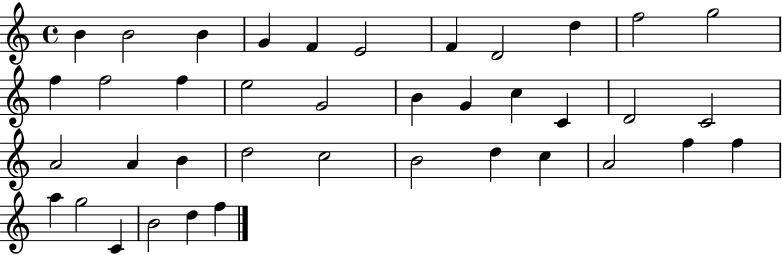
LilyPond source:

{
  \clef treble
  \time 4/4
  \defaultTimeSignature
  \key c \major
  b'4 b'2 b'4 | g'4 f'4 e'2 | f'4 d'2 d''4 | f''2 g''2 | \break f''4 f''2 f''4 | e''2 g'2 | b'4 g'4 c''4 c'4 | d'2 c'2 | \break a'2 a'4 b'4 | d''2 c''2 | b'2 d''4 c''4 | a'2 f''4 f''4 | \break a''4 g''2 c'4 | b'2 d''4 f''4 | \bar "|."
}